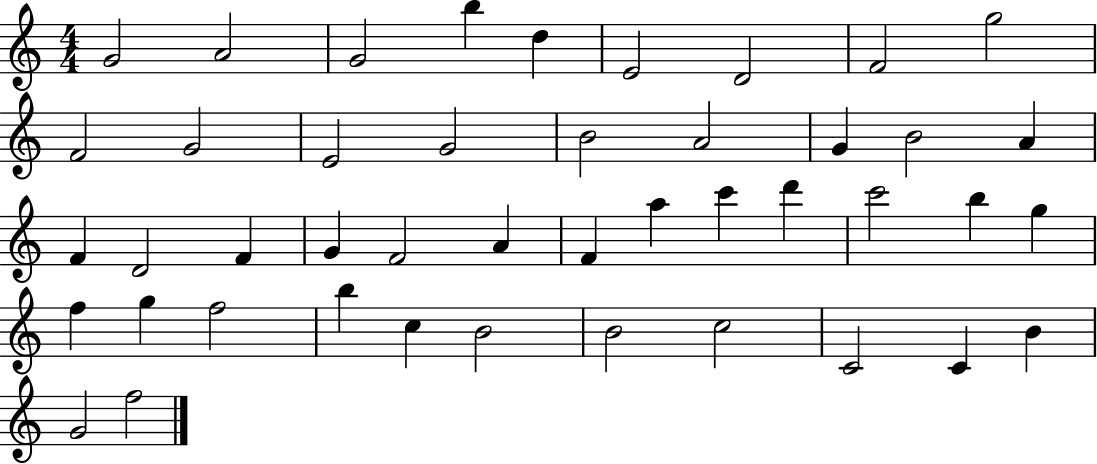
G4/h A4/h G4/h B5/q D5/q E4/h D4/h F4/h G5/h F4/h G4/h E4/h G4/h B4/h A4/h G4/q B4/h A4/q F4/q D4/h F4/q G4/q F4/h A4/q F4/q A5/q C6/q D6/q C6/h B5/q G5/q F5/q G5/q F5/h B5/q C5/q B4/h B4/h C5/h C4/h C4/q B4/q G4/h F5/h